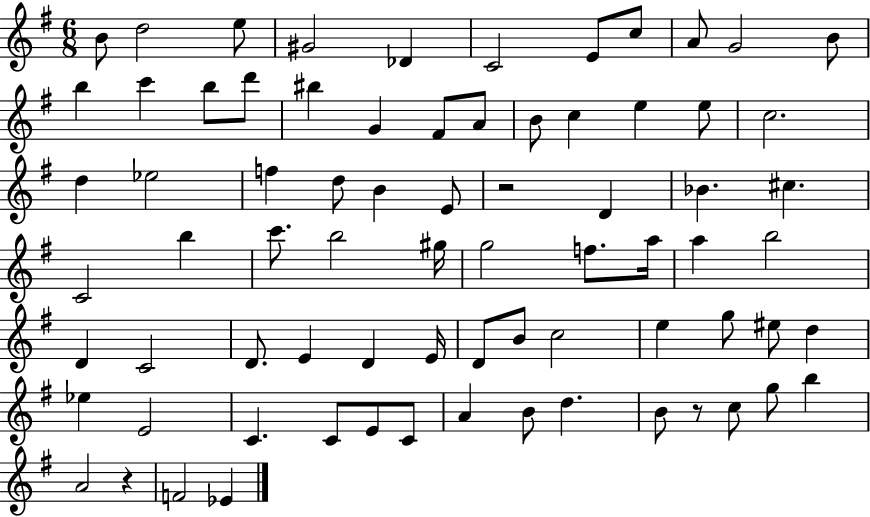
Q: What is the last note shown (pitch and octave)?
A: Eb4